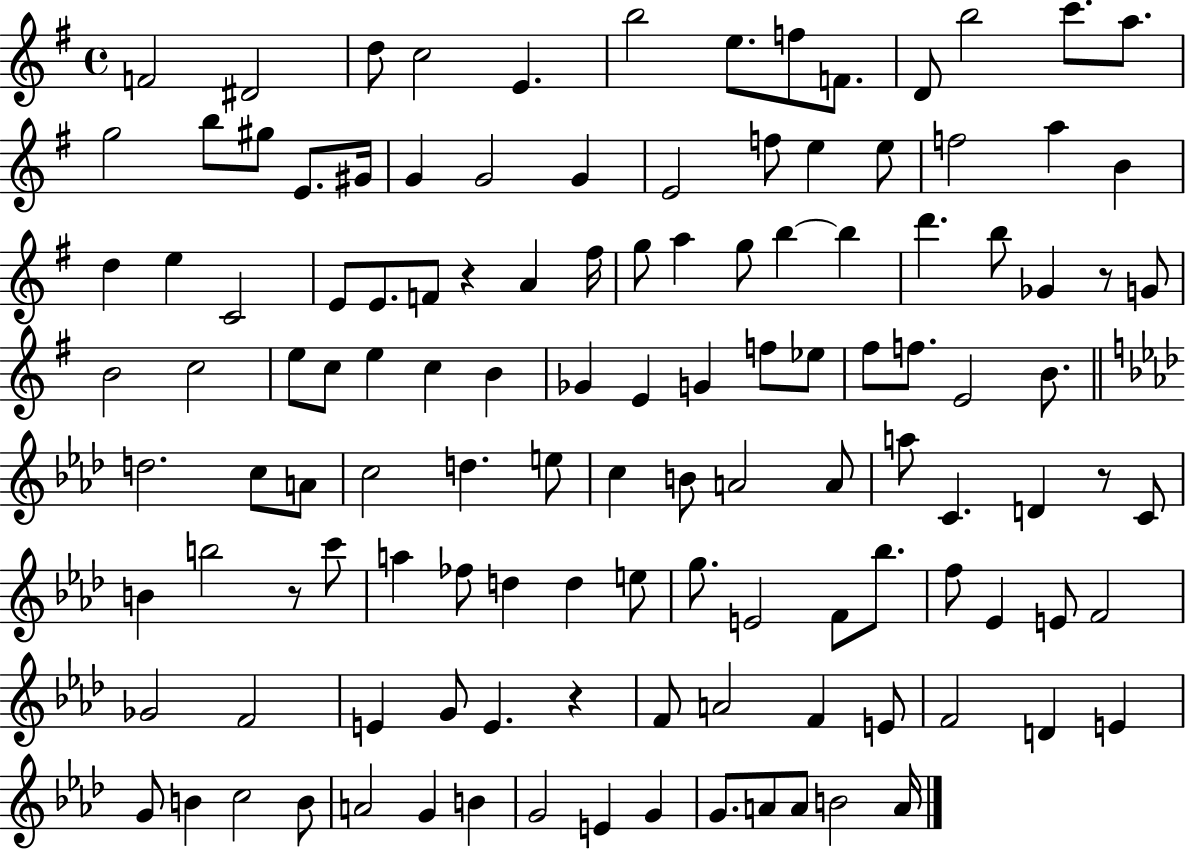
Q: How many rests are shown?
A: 5